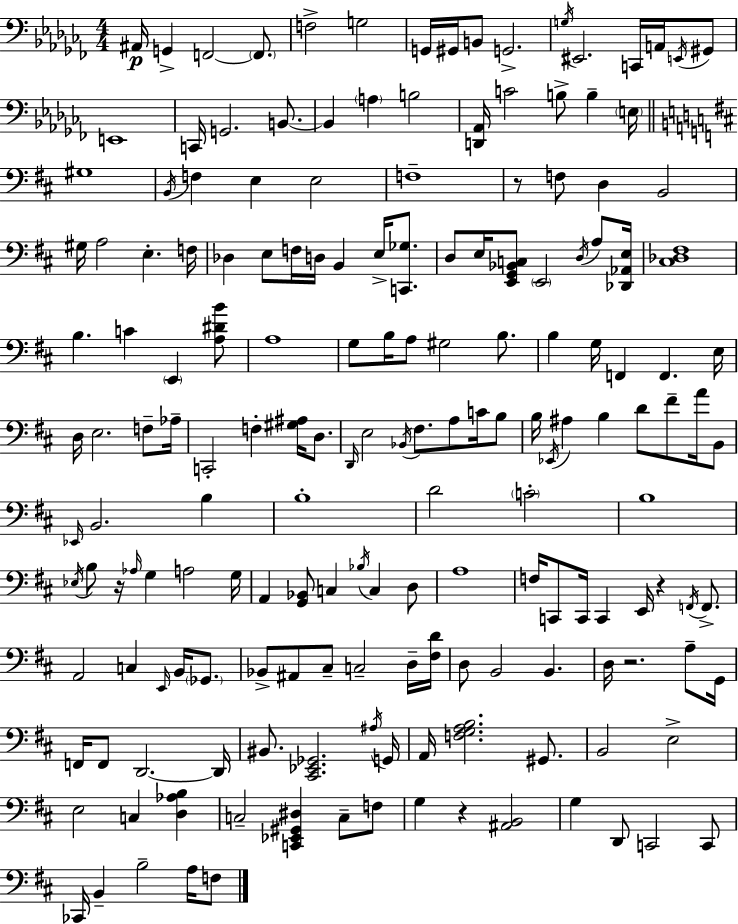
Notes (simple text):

A#2/s G2/q F2/h F2/e. F3/h G3/h G2/s G#2/s B2/e G2/h. {G3/s} E#2/h. C2/s A2/s {E2/s} G#2/e E2/w C2/s G2/h. B2/e. B2/q A3/q B3/h [D2,Ab2]/s C4/h B3/e B3/q E3/s G#3/w {B2/s} F3/q E3/q E3/h F3/w R/e F3/e D3/q B2/h G#3/s A3/h E3/q. F3/s Db3/q E3/e F3/s D3/s B2/q E3/s [C2,Gb3]/e. D3/e E3/s [E2,G2,Bb2,C3]/e E2/h {D3/s} A3/e [Db2,Ab2,E3]/s [C#3,Db3,F#3]/w B3/q. C4/q E2/q [A3,D#4,B4]/e A3/w G3/e B3/s A3/e G#3/h B3/e. B3/q G3/s F2/q F2/q. E3/s D3/s E3/h. F3/e Ab3/s C2/h F3/q [G#3,A#3]/s D3/e. {D2/s} E3/h {Bb2/s} F#3/e. A3/e C4/s B3/e B3/s {Eb2/s} A#3/q B3/q D4/e F#4/e A4/s B2/e {Eb2/s} B2/h. B3/q B3/w D4/h C4/h B3/w {Eb3/s} B3/e R/s {Ab3/s} G3/q A3/h G3/s A2/q [G2,Bb2]/e C3/q {Bb3/s} C3/q D3/e A3/w F3/s C2/e C2/s C2/q E2/s R/q {F2/s} F2/e. A2/h C3/q {E2/s} B2/s Gb2/e. Bb2/e A#2/e C#3/e C3/h D3/s [F#3,D4]/s D3/e B2/h B2/q. D3/s R/h. A3/e G2/s F2/s F2/e D2/h. D2/s B#2/e. [C#2,Eb2,Gb2]/h. {A#3/s} G2/s A2/s [F3,G3,A3,B3]/h. G#2/e. B2/h E3/h E3/h C3/q [D3,Ab3,B3]/q C3/h [C2,Eb2,G#2,D#3]/q C3/e F3/e G3/q R/q [A#2,B2]/h G3/q D2/e C2/h C2/e Cb2/s B2/q B3/h A3/s F3/e